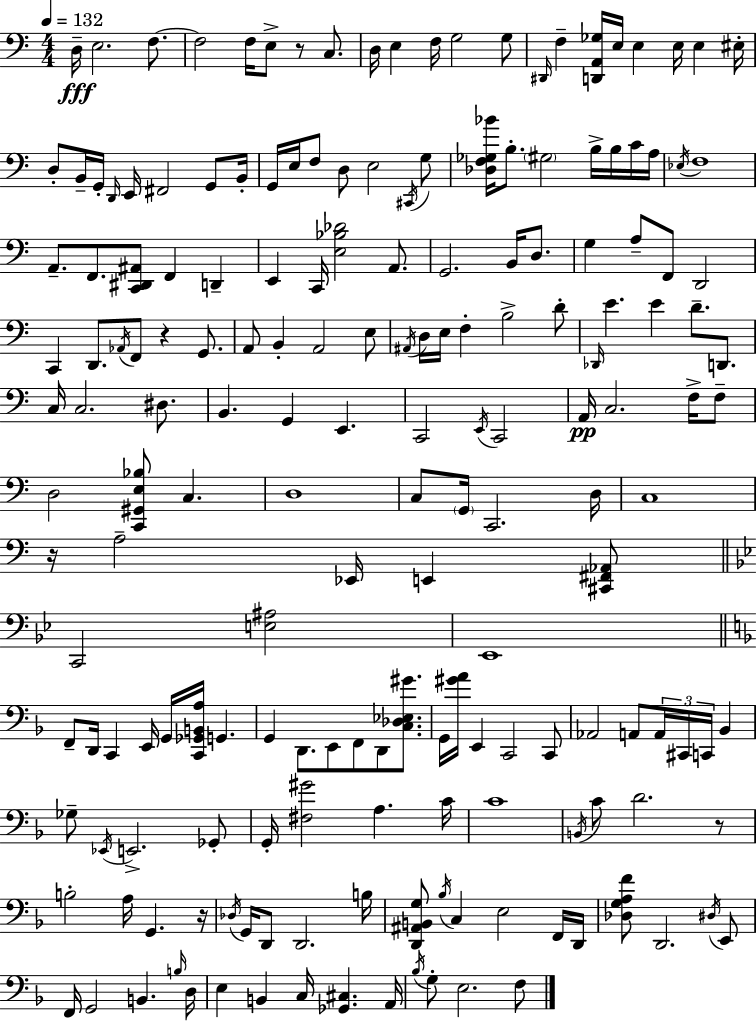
X:1
T:
M:4/4
L:1/8
Q:1/4=132
K:C clef=bass
!fff!!tenuto!D,/2 E,6 F,3/2- | F,4 F,/2 !accent!E, z C,3/2 | D,/2 E,2 F,/2 G,4 G, | {^D,,/2} !tenuto!F,2 [=D,,A,,_G,]/2 E,/2 E,2 E,/2 E,2 .^E,/2 |
.D, !tenuto!B,,/2 .G,,/2 {D,,/2} E,,/2 ^F,,4 G,, .B,,/2 | G,,/2 E,/2 F, D, E,4 {/^C,,/2} G, | [_D,F,_G,_B]/2 .=B,3/2 ^G,4 !accent!=B,/2 =B,/2 C/2 A,/2 | {/_E,/2} F,8 |
!tenuto!A,,3/2 F,,3/2 [C,,^D,,^A,,] F,,2 !tenuto!=D,,2 | E,,2 C,,/2 [E,_B,_D]4 A,,3/2 | G,,6 B,,/2 D,3/2 | G,2 !tenuto!A, F,, D,,4 |
C,,2 D,,3/2 {/_A,,/2} F,, z2 G,,3/2 | A,, .B,,2 A,,4 E, | {/^A,,/2} D,/2 E,/2 .F,2 !accent!B,4 .D | {_D,,/2} E3 E2 !tenuto!=D3/2 =D,,3/2 |
C,/2 C,6 ^D,3/2 | B,,3 G,,2 E,,3 | C,,4 {/E,,/2} C,,4 | !pp!A,,/2 C,6 !accent!F,/2 !tenuto!F, |
D,4 [C,,^G,,E,_B,] C,3 | D,8 | C, G,,/2 C,,6 D,/2 | C,8 |
z/2 !tenuto!A,4 _E,,/2 =E,,2 [^C,,^F,,_A,,] ||
K:Bb clef=bass
C,,4 [=E,^A,]4 | E,,8 ||
K:F clef=bass
!tenuto!F,, D,,/2 C,,2 E,,/2 G,,/2 [C,,_G,,=B,,A,]/2 =G,,3 | G,,2 D,,3/2 E,, F,, D,, [C,_D,_E,^G]3/2 | G,,/2 [^GA]/2 E,,2 C,,4 C,, | _A,,4 =A,, (3=A,,/2 ^C,,/2 =C,,/2 B,,2 |
!tenuto!_G, {/_E,,/2} !accent!=E,,6 ._G,, | .G,,/2 [^F,^G]4 A,3 C/2 | C8 | {/=B,,/2} C D6 z |
.=B,4 A,/2 G,,3 z/2 | {/_D,/2} G,,/2 =D,, =D,,6 =B,/2 | [D,,^A,,=B,,G,] {/_B,/2} C,2 E,4 F,,/2 D,,/2 | [_D,G,A,F] =D,,6 {/^D,/2} E,, |
F,,/2 G,,4 =B,,3 {=B,/2} D,/2 | E,2 =B,,2 C,/2 [_G,,^C,]3 A,,/2 | {/B,/2} .G, E,6 F, |]